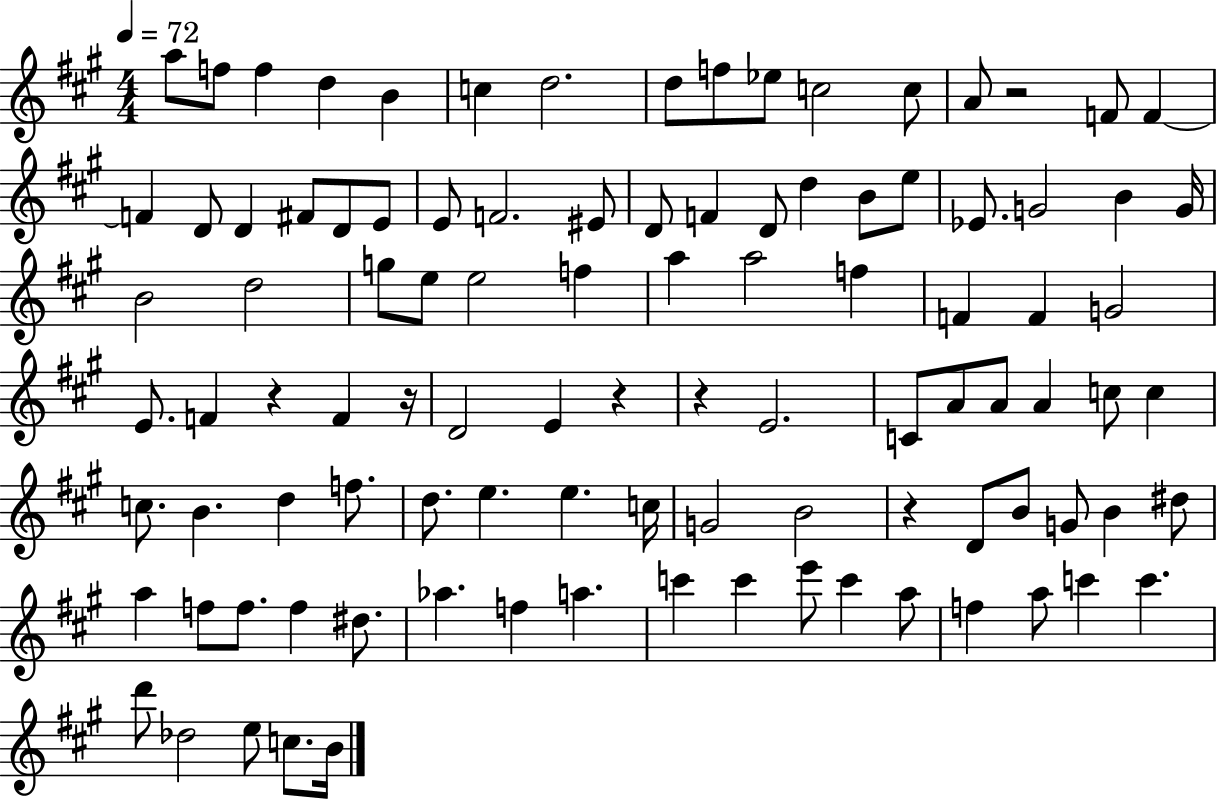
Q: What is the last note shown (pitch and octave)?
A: B4